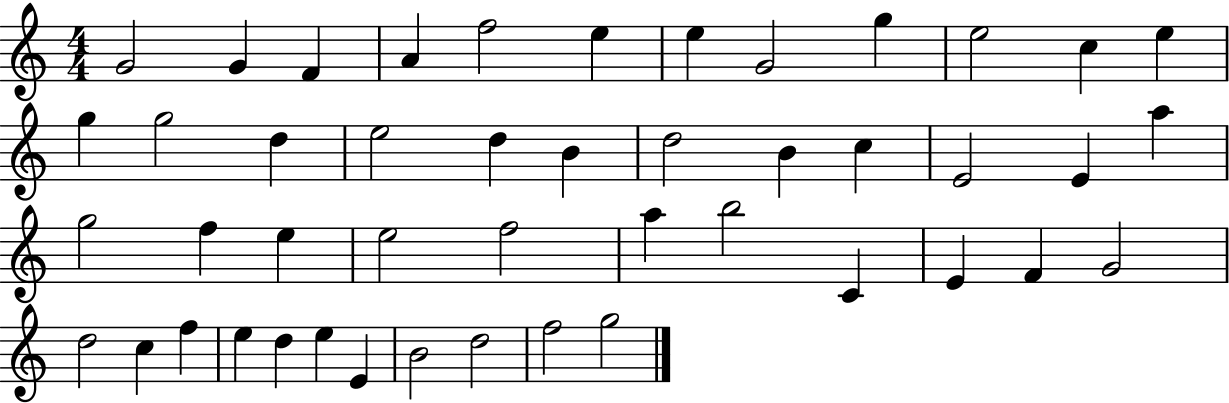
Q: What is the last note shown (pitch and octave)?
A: G5